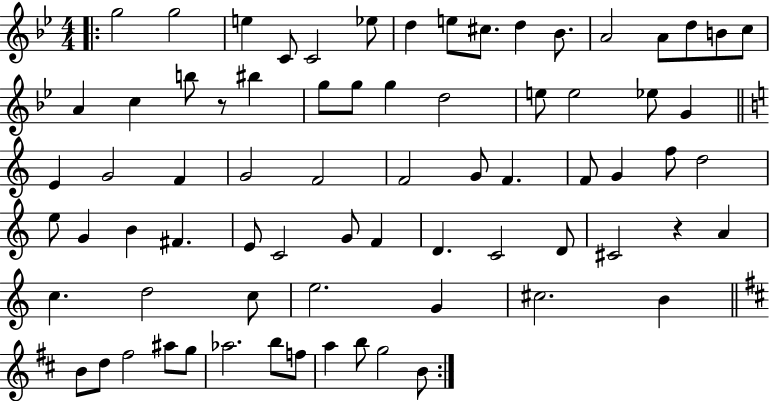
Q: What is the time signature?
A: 4/4